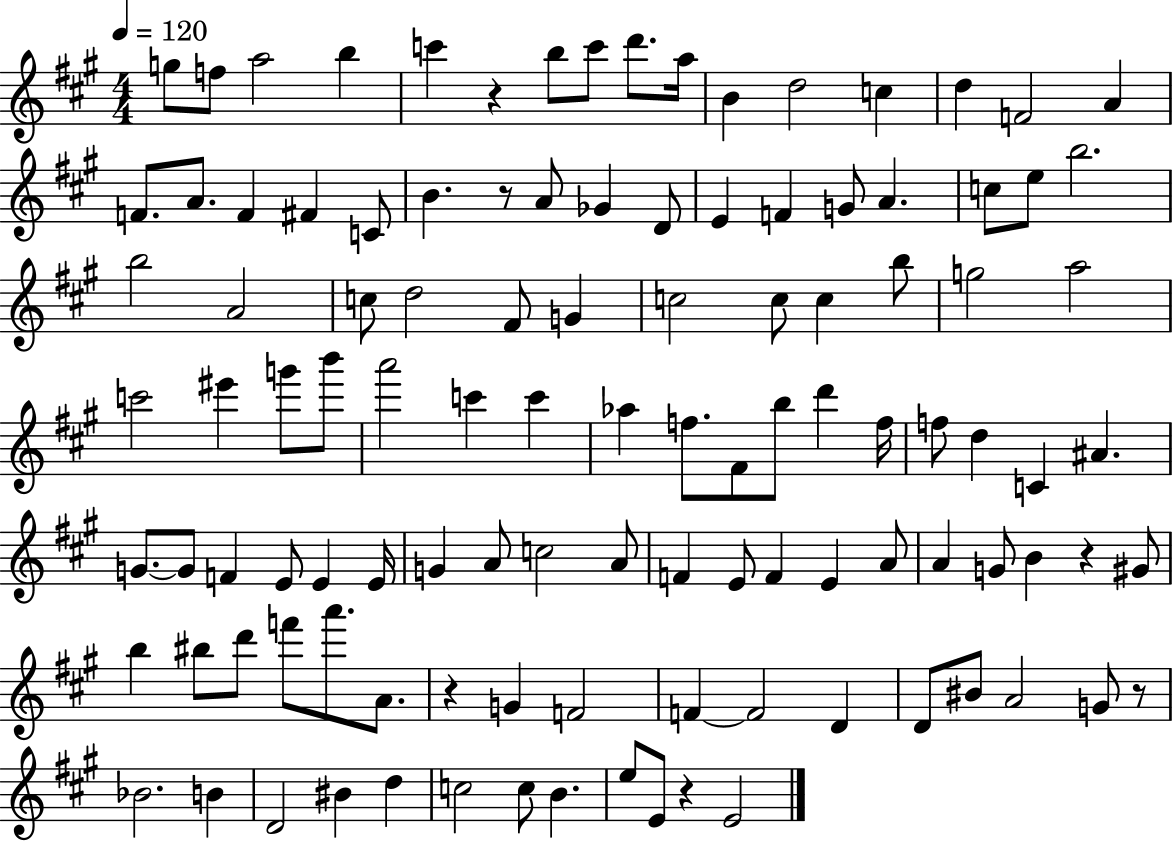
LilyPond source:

{
  \clef treble
  \numericTimeSignature
  \time 4/4
  \key a \major
  \tempo 4 = 120
  g''8 f''8 a''2 b''4 | c'''4 r4 b''8 c'''8 d'''8. a''16 | b'4 d''2 c''4 | d''4 f'2 a'4 | \break f'8. a'8. f'4 fis'4 c'8 | b'4. r8 a'8 ges'4 d'8 | e'4 f'4 g'8 a'4. | c''8 e''8 b''2. | \break b''2 a'2 | c''8 d''2 fis'8 g'4 | c''2 c''8 c''4 b''8 | g''2 a''2 | \break c'''2 eis'''4 g'''8 b'''8 | a'''2 c'''4 c'''4 | aes''4 f''8. fis'8 b''8 d'''4 f''16 | f''8 d''4 c'4 ais'4. | \break g'8.~ g'8 f'4 e'8 e'4 e'16 | g'4 a'8 c''2 a'8 | f'4 e'8 f'4 e'4 a'8 | a'4 g'8 b'4 r4 gis'8 | \break b''4 bis''8 d'''8 f'''8 a'''8. a'8. | r4 g'4 f'2 | f'4~ f'2 d'4 | d'8 bis'8 a'2 g'8 r8 | \break bes'2. b'4 | d'2 bis'4 d''4 | c''2 c''8 b'4. | e''8 e'8 r4 e'2 | \break \bar "|."
}